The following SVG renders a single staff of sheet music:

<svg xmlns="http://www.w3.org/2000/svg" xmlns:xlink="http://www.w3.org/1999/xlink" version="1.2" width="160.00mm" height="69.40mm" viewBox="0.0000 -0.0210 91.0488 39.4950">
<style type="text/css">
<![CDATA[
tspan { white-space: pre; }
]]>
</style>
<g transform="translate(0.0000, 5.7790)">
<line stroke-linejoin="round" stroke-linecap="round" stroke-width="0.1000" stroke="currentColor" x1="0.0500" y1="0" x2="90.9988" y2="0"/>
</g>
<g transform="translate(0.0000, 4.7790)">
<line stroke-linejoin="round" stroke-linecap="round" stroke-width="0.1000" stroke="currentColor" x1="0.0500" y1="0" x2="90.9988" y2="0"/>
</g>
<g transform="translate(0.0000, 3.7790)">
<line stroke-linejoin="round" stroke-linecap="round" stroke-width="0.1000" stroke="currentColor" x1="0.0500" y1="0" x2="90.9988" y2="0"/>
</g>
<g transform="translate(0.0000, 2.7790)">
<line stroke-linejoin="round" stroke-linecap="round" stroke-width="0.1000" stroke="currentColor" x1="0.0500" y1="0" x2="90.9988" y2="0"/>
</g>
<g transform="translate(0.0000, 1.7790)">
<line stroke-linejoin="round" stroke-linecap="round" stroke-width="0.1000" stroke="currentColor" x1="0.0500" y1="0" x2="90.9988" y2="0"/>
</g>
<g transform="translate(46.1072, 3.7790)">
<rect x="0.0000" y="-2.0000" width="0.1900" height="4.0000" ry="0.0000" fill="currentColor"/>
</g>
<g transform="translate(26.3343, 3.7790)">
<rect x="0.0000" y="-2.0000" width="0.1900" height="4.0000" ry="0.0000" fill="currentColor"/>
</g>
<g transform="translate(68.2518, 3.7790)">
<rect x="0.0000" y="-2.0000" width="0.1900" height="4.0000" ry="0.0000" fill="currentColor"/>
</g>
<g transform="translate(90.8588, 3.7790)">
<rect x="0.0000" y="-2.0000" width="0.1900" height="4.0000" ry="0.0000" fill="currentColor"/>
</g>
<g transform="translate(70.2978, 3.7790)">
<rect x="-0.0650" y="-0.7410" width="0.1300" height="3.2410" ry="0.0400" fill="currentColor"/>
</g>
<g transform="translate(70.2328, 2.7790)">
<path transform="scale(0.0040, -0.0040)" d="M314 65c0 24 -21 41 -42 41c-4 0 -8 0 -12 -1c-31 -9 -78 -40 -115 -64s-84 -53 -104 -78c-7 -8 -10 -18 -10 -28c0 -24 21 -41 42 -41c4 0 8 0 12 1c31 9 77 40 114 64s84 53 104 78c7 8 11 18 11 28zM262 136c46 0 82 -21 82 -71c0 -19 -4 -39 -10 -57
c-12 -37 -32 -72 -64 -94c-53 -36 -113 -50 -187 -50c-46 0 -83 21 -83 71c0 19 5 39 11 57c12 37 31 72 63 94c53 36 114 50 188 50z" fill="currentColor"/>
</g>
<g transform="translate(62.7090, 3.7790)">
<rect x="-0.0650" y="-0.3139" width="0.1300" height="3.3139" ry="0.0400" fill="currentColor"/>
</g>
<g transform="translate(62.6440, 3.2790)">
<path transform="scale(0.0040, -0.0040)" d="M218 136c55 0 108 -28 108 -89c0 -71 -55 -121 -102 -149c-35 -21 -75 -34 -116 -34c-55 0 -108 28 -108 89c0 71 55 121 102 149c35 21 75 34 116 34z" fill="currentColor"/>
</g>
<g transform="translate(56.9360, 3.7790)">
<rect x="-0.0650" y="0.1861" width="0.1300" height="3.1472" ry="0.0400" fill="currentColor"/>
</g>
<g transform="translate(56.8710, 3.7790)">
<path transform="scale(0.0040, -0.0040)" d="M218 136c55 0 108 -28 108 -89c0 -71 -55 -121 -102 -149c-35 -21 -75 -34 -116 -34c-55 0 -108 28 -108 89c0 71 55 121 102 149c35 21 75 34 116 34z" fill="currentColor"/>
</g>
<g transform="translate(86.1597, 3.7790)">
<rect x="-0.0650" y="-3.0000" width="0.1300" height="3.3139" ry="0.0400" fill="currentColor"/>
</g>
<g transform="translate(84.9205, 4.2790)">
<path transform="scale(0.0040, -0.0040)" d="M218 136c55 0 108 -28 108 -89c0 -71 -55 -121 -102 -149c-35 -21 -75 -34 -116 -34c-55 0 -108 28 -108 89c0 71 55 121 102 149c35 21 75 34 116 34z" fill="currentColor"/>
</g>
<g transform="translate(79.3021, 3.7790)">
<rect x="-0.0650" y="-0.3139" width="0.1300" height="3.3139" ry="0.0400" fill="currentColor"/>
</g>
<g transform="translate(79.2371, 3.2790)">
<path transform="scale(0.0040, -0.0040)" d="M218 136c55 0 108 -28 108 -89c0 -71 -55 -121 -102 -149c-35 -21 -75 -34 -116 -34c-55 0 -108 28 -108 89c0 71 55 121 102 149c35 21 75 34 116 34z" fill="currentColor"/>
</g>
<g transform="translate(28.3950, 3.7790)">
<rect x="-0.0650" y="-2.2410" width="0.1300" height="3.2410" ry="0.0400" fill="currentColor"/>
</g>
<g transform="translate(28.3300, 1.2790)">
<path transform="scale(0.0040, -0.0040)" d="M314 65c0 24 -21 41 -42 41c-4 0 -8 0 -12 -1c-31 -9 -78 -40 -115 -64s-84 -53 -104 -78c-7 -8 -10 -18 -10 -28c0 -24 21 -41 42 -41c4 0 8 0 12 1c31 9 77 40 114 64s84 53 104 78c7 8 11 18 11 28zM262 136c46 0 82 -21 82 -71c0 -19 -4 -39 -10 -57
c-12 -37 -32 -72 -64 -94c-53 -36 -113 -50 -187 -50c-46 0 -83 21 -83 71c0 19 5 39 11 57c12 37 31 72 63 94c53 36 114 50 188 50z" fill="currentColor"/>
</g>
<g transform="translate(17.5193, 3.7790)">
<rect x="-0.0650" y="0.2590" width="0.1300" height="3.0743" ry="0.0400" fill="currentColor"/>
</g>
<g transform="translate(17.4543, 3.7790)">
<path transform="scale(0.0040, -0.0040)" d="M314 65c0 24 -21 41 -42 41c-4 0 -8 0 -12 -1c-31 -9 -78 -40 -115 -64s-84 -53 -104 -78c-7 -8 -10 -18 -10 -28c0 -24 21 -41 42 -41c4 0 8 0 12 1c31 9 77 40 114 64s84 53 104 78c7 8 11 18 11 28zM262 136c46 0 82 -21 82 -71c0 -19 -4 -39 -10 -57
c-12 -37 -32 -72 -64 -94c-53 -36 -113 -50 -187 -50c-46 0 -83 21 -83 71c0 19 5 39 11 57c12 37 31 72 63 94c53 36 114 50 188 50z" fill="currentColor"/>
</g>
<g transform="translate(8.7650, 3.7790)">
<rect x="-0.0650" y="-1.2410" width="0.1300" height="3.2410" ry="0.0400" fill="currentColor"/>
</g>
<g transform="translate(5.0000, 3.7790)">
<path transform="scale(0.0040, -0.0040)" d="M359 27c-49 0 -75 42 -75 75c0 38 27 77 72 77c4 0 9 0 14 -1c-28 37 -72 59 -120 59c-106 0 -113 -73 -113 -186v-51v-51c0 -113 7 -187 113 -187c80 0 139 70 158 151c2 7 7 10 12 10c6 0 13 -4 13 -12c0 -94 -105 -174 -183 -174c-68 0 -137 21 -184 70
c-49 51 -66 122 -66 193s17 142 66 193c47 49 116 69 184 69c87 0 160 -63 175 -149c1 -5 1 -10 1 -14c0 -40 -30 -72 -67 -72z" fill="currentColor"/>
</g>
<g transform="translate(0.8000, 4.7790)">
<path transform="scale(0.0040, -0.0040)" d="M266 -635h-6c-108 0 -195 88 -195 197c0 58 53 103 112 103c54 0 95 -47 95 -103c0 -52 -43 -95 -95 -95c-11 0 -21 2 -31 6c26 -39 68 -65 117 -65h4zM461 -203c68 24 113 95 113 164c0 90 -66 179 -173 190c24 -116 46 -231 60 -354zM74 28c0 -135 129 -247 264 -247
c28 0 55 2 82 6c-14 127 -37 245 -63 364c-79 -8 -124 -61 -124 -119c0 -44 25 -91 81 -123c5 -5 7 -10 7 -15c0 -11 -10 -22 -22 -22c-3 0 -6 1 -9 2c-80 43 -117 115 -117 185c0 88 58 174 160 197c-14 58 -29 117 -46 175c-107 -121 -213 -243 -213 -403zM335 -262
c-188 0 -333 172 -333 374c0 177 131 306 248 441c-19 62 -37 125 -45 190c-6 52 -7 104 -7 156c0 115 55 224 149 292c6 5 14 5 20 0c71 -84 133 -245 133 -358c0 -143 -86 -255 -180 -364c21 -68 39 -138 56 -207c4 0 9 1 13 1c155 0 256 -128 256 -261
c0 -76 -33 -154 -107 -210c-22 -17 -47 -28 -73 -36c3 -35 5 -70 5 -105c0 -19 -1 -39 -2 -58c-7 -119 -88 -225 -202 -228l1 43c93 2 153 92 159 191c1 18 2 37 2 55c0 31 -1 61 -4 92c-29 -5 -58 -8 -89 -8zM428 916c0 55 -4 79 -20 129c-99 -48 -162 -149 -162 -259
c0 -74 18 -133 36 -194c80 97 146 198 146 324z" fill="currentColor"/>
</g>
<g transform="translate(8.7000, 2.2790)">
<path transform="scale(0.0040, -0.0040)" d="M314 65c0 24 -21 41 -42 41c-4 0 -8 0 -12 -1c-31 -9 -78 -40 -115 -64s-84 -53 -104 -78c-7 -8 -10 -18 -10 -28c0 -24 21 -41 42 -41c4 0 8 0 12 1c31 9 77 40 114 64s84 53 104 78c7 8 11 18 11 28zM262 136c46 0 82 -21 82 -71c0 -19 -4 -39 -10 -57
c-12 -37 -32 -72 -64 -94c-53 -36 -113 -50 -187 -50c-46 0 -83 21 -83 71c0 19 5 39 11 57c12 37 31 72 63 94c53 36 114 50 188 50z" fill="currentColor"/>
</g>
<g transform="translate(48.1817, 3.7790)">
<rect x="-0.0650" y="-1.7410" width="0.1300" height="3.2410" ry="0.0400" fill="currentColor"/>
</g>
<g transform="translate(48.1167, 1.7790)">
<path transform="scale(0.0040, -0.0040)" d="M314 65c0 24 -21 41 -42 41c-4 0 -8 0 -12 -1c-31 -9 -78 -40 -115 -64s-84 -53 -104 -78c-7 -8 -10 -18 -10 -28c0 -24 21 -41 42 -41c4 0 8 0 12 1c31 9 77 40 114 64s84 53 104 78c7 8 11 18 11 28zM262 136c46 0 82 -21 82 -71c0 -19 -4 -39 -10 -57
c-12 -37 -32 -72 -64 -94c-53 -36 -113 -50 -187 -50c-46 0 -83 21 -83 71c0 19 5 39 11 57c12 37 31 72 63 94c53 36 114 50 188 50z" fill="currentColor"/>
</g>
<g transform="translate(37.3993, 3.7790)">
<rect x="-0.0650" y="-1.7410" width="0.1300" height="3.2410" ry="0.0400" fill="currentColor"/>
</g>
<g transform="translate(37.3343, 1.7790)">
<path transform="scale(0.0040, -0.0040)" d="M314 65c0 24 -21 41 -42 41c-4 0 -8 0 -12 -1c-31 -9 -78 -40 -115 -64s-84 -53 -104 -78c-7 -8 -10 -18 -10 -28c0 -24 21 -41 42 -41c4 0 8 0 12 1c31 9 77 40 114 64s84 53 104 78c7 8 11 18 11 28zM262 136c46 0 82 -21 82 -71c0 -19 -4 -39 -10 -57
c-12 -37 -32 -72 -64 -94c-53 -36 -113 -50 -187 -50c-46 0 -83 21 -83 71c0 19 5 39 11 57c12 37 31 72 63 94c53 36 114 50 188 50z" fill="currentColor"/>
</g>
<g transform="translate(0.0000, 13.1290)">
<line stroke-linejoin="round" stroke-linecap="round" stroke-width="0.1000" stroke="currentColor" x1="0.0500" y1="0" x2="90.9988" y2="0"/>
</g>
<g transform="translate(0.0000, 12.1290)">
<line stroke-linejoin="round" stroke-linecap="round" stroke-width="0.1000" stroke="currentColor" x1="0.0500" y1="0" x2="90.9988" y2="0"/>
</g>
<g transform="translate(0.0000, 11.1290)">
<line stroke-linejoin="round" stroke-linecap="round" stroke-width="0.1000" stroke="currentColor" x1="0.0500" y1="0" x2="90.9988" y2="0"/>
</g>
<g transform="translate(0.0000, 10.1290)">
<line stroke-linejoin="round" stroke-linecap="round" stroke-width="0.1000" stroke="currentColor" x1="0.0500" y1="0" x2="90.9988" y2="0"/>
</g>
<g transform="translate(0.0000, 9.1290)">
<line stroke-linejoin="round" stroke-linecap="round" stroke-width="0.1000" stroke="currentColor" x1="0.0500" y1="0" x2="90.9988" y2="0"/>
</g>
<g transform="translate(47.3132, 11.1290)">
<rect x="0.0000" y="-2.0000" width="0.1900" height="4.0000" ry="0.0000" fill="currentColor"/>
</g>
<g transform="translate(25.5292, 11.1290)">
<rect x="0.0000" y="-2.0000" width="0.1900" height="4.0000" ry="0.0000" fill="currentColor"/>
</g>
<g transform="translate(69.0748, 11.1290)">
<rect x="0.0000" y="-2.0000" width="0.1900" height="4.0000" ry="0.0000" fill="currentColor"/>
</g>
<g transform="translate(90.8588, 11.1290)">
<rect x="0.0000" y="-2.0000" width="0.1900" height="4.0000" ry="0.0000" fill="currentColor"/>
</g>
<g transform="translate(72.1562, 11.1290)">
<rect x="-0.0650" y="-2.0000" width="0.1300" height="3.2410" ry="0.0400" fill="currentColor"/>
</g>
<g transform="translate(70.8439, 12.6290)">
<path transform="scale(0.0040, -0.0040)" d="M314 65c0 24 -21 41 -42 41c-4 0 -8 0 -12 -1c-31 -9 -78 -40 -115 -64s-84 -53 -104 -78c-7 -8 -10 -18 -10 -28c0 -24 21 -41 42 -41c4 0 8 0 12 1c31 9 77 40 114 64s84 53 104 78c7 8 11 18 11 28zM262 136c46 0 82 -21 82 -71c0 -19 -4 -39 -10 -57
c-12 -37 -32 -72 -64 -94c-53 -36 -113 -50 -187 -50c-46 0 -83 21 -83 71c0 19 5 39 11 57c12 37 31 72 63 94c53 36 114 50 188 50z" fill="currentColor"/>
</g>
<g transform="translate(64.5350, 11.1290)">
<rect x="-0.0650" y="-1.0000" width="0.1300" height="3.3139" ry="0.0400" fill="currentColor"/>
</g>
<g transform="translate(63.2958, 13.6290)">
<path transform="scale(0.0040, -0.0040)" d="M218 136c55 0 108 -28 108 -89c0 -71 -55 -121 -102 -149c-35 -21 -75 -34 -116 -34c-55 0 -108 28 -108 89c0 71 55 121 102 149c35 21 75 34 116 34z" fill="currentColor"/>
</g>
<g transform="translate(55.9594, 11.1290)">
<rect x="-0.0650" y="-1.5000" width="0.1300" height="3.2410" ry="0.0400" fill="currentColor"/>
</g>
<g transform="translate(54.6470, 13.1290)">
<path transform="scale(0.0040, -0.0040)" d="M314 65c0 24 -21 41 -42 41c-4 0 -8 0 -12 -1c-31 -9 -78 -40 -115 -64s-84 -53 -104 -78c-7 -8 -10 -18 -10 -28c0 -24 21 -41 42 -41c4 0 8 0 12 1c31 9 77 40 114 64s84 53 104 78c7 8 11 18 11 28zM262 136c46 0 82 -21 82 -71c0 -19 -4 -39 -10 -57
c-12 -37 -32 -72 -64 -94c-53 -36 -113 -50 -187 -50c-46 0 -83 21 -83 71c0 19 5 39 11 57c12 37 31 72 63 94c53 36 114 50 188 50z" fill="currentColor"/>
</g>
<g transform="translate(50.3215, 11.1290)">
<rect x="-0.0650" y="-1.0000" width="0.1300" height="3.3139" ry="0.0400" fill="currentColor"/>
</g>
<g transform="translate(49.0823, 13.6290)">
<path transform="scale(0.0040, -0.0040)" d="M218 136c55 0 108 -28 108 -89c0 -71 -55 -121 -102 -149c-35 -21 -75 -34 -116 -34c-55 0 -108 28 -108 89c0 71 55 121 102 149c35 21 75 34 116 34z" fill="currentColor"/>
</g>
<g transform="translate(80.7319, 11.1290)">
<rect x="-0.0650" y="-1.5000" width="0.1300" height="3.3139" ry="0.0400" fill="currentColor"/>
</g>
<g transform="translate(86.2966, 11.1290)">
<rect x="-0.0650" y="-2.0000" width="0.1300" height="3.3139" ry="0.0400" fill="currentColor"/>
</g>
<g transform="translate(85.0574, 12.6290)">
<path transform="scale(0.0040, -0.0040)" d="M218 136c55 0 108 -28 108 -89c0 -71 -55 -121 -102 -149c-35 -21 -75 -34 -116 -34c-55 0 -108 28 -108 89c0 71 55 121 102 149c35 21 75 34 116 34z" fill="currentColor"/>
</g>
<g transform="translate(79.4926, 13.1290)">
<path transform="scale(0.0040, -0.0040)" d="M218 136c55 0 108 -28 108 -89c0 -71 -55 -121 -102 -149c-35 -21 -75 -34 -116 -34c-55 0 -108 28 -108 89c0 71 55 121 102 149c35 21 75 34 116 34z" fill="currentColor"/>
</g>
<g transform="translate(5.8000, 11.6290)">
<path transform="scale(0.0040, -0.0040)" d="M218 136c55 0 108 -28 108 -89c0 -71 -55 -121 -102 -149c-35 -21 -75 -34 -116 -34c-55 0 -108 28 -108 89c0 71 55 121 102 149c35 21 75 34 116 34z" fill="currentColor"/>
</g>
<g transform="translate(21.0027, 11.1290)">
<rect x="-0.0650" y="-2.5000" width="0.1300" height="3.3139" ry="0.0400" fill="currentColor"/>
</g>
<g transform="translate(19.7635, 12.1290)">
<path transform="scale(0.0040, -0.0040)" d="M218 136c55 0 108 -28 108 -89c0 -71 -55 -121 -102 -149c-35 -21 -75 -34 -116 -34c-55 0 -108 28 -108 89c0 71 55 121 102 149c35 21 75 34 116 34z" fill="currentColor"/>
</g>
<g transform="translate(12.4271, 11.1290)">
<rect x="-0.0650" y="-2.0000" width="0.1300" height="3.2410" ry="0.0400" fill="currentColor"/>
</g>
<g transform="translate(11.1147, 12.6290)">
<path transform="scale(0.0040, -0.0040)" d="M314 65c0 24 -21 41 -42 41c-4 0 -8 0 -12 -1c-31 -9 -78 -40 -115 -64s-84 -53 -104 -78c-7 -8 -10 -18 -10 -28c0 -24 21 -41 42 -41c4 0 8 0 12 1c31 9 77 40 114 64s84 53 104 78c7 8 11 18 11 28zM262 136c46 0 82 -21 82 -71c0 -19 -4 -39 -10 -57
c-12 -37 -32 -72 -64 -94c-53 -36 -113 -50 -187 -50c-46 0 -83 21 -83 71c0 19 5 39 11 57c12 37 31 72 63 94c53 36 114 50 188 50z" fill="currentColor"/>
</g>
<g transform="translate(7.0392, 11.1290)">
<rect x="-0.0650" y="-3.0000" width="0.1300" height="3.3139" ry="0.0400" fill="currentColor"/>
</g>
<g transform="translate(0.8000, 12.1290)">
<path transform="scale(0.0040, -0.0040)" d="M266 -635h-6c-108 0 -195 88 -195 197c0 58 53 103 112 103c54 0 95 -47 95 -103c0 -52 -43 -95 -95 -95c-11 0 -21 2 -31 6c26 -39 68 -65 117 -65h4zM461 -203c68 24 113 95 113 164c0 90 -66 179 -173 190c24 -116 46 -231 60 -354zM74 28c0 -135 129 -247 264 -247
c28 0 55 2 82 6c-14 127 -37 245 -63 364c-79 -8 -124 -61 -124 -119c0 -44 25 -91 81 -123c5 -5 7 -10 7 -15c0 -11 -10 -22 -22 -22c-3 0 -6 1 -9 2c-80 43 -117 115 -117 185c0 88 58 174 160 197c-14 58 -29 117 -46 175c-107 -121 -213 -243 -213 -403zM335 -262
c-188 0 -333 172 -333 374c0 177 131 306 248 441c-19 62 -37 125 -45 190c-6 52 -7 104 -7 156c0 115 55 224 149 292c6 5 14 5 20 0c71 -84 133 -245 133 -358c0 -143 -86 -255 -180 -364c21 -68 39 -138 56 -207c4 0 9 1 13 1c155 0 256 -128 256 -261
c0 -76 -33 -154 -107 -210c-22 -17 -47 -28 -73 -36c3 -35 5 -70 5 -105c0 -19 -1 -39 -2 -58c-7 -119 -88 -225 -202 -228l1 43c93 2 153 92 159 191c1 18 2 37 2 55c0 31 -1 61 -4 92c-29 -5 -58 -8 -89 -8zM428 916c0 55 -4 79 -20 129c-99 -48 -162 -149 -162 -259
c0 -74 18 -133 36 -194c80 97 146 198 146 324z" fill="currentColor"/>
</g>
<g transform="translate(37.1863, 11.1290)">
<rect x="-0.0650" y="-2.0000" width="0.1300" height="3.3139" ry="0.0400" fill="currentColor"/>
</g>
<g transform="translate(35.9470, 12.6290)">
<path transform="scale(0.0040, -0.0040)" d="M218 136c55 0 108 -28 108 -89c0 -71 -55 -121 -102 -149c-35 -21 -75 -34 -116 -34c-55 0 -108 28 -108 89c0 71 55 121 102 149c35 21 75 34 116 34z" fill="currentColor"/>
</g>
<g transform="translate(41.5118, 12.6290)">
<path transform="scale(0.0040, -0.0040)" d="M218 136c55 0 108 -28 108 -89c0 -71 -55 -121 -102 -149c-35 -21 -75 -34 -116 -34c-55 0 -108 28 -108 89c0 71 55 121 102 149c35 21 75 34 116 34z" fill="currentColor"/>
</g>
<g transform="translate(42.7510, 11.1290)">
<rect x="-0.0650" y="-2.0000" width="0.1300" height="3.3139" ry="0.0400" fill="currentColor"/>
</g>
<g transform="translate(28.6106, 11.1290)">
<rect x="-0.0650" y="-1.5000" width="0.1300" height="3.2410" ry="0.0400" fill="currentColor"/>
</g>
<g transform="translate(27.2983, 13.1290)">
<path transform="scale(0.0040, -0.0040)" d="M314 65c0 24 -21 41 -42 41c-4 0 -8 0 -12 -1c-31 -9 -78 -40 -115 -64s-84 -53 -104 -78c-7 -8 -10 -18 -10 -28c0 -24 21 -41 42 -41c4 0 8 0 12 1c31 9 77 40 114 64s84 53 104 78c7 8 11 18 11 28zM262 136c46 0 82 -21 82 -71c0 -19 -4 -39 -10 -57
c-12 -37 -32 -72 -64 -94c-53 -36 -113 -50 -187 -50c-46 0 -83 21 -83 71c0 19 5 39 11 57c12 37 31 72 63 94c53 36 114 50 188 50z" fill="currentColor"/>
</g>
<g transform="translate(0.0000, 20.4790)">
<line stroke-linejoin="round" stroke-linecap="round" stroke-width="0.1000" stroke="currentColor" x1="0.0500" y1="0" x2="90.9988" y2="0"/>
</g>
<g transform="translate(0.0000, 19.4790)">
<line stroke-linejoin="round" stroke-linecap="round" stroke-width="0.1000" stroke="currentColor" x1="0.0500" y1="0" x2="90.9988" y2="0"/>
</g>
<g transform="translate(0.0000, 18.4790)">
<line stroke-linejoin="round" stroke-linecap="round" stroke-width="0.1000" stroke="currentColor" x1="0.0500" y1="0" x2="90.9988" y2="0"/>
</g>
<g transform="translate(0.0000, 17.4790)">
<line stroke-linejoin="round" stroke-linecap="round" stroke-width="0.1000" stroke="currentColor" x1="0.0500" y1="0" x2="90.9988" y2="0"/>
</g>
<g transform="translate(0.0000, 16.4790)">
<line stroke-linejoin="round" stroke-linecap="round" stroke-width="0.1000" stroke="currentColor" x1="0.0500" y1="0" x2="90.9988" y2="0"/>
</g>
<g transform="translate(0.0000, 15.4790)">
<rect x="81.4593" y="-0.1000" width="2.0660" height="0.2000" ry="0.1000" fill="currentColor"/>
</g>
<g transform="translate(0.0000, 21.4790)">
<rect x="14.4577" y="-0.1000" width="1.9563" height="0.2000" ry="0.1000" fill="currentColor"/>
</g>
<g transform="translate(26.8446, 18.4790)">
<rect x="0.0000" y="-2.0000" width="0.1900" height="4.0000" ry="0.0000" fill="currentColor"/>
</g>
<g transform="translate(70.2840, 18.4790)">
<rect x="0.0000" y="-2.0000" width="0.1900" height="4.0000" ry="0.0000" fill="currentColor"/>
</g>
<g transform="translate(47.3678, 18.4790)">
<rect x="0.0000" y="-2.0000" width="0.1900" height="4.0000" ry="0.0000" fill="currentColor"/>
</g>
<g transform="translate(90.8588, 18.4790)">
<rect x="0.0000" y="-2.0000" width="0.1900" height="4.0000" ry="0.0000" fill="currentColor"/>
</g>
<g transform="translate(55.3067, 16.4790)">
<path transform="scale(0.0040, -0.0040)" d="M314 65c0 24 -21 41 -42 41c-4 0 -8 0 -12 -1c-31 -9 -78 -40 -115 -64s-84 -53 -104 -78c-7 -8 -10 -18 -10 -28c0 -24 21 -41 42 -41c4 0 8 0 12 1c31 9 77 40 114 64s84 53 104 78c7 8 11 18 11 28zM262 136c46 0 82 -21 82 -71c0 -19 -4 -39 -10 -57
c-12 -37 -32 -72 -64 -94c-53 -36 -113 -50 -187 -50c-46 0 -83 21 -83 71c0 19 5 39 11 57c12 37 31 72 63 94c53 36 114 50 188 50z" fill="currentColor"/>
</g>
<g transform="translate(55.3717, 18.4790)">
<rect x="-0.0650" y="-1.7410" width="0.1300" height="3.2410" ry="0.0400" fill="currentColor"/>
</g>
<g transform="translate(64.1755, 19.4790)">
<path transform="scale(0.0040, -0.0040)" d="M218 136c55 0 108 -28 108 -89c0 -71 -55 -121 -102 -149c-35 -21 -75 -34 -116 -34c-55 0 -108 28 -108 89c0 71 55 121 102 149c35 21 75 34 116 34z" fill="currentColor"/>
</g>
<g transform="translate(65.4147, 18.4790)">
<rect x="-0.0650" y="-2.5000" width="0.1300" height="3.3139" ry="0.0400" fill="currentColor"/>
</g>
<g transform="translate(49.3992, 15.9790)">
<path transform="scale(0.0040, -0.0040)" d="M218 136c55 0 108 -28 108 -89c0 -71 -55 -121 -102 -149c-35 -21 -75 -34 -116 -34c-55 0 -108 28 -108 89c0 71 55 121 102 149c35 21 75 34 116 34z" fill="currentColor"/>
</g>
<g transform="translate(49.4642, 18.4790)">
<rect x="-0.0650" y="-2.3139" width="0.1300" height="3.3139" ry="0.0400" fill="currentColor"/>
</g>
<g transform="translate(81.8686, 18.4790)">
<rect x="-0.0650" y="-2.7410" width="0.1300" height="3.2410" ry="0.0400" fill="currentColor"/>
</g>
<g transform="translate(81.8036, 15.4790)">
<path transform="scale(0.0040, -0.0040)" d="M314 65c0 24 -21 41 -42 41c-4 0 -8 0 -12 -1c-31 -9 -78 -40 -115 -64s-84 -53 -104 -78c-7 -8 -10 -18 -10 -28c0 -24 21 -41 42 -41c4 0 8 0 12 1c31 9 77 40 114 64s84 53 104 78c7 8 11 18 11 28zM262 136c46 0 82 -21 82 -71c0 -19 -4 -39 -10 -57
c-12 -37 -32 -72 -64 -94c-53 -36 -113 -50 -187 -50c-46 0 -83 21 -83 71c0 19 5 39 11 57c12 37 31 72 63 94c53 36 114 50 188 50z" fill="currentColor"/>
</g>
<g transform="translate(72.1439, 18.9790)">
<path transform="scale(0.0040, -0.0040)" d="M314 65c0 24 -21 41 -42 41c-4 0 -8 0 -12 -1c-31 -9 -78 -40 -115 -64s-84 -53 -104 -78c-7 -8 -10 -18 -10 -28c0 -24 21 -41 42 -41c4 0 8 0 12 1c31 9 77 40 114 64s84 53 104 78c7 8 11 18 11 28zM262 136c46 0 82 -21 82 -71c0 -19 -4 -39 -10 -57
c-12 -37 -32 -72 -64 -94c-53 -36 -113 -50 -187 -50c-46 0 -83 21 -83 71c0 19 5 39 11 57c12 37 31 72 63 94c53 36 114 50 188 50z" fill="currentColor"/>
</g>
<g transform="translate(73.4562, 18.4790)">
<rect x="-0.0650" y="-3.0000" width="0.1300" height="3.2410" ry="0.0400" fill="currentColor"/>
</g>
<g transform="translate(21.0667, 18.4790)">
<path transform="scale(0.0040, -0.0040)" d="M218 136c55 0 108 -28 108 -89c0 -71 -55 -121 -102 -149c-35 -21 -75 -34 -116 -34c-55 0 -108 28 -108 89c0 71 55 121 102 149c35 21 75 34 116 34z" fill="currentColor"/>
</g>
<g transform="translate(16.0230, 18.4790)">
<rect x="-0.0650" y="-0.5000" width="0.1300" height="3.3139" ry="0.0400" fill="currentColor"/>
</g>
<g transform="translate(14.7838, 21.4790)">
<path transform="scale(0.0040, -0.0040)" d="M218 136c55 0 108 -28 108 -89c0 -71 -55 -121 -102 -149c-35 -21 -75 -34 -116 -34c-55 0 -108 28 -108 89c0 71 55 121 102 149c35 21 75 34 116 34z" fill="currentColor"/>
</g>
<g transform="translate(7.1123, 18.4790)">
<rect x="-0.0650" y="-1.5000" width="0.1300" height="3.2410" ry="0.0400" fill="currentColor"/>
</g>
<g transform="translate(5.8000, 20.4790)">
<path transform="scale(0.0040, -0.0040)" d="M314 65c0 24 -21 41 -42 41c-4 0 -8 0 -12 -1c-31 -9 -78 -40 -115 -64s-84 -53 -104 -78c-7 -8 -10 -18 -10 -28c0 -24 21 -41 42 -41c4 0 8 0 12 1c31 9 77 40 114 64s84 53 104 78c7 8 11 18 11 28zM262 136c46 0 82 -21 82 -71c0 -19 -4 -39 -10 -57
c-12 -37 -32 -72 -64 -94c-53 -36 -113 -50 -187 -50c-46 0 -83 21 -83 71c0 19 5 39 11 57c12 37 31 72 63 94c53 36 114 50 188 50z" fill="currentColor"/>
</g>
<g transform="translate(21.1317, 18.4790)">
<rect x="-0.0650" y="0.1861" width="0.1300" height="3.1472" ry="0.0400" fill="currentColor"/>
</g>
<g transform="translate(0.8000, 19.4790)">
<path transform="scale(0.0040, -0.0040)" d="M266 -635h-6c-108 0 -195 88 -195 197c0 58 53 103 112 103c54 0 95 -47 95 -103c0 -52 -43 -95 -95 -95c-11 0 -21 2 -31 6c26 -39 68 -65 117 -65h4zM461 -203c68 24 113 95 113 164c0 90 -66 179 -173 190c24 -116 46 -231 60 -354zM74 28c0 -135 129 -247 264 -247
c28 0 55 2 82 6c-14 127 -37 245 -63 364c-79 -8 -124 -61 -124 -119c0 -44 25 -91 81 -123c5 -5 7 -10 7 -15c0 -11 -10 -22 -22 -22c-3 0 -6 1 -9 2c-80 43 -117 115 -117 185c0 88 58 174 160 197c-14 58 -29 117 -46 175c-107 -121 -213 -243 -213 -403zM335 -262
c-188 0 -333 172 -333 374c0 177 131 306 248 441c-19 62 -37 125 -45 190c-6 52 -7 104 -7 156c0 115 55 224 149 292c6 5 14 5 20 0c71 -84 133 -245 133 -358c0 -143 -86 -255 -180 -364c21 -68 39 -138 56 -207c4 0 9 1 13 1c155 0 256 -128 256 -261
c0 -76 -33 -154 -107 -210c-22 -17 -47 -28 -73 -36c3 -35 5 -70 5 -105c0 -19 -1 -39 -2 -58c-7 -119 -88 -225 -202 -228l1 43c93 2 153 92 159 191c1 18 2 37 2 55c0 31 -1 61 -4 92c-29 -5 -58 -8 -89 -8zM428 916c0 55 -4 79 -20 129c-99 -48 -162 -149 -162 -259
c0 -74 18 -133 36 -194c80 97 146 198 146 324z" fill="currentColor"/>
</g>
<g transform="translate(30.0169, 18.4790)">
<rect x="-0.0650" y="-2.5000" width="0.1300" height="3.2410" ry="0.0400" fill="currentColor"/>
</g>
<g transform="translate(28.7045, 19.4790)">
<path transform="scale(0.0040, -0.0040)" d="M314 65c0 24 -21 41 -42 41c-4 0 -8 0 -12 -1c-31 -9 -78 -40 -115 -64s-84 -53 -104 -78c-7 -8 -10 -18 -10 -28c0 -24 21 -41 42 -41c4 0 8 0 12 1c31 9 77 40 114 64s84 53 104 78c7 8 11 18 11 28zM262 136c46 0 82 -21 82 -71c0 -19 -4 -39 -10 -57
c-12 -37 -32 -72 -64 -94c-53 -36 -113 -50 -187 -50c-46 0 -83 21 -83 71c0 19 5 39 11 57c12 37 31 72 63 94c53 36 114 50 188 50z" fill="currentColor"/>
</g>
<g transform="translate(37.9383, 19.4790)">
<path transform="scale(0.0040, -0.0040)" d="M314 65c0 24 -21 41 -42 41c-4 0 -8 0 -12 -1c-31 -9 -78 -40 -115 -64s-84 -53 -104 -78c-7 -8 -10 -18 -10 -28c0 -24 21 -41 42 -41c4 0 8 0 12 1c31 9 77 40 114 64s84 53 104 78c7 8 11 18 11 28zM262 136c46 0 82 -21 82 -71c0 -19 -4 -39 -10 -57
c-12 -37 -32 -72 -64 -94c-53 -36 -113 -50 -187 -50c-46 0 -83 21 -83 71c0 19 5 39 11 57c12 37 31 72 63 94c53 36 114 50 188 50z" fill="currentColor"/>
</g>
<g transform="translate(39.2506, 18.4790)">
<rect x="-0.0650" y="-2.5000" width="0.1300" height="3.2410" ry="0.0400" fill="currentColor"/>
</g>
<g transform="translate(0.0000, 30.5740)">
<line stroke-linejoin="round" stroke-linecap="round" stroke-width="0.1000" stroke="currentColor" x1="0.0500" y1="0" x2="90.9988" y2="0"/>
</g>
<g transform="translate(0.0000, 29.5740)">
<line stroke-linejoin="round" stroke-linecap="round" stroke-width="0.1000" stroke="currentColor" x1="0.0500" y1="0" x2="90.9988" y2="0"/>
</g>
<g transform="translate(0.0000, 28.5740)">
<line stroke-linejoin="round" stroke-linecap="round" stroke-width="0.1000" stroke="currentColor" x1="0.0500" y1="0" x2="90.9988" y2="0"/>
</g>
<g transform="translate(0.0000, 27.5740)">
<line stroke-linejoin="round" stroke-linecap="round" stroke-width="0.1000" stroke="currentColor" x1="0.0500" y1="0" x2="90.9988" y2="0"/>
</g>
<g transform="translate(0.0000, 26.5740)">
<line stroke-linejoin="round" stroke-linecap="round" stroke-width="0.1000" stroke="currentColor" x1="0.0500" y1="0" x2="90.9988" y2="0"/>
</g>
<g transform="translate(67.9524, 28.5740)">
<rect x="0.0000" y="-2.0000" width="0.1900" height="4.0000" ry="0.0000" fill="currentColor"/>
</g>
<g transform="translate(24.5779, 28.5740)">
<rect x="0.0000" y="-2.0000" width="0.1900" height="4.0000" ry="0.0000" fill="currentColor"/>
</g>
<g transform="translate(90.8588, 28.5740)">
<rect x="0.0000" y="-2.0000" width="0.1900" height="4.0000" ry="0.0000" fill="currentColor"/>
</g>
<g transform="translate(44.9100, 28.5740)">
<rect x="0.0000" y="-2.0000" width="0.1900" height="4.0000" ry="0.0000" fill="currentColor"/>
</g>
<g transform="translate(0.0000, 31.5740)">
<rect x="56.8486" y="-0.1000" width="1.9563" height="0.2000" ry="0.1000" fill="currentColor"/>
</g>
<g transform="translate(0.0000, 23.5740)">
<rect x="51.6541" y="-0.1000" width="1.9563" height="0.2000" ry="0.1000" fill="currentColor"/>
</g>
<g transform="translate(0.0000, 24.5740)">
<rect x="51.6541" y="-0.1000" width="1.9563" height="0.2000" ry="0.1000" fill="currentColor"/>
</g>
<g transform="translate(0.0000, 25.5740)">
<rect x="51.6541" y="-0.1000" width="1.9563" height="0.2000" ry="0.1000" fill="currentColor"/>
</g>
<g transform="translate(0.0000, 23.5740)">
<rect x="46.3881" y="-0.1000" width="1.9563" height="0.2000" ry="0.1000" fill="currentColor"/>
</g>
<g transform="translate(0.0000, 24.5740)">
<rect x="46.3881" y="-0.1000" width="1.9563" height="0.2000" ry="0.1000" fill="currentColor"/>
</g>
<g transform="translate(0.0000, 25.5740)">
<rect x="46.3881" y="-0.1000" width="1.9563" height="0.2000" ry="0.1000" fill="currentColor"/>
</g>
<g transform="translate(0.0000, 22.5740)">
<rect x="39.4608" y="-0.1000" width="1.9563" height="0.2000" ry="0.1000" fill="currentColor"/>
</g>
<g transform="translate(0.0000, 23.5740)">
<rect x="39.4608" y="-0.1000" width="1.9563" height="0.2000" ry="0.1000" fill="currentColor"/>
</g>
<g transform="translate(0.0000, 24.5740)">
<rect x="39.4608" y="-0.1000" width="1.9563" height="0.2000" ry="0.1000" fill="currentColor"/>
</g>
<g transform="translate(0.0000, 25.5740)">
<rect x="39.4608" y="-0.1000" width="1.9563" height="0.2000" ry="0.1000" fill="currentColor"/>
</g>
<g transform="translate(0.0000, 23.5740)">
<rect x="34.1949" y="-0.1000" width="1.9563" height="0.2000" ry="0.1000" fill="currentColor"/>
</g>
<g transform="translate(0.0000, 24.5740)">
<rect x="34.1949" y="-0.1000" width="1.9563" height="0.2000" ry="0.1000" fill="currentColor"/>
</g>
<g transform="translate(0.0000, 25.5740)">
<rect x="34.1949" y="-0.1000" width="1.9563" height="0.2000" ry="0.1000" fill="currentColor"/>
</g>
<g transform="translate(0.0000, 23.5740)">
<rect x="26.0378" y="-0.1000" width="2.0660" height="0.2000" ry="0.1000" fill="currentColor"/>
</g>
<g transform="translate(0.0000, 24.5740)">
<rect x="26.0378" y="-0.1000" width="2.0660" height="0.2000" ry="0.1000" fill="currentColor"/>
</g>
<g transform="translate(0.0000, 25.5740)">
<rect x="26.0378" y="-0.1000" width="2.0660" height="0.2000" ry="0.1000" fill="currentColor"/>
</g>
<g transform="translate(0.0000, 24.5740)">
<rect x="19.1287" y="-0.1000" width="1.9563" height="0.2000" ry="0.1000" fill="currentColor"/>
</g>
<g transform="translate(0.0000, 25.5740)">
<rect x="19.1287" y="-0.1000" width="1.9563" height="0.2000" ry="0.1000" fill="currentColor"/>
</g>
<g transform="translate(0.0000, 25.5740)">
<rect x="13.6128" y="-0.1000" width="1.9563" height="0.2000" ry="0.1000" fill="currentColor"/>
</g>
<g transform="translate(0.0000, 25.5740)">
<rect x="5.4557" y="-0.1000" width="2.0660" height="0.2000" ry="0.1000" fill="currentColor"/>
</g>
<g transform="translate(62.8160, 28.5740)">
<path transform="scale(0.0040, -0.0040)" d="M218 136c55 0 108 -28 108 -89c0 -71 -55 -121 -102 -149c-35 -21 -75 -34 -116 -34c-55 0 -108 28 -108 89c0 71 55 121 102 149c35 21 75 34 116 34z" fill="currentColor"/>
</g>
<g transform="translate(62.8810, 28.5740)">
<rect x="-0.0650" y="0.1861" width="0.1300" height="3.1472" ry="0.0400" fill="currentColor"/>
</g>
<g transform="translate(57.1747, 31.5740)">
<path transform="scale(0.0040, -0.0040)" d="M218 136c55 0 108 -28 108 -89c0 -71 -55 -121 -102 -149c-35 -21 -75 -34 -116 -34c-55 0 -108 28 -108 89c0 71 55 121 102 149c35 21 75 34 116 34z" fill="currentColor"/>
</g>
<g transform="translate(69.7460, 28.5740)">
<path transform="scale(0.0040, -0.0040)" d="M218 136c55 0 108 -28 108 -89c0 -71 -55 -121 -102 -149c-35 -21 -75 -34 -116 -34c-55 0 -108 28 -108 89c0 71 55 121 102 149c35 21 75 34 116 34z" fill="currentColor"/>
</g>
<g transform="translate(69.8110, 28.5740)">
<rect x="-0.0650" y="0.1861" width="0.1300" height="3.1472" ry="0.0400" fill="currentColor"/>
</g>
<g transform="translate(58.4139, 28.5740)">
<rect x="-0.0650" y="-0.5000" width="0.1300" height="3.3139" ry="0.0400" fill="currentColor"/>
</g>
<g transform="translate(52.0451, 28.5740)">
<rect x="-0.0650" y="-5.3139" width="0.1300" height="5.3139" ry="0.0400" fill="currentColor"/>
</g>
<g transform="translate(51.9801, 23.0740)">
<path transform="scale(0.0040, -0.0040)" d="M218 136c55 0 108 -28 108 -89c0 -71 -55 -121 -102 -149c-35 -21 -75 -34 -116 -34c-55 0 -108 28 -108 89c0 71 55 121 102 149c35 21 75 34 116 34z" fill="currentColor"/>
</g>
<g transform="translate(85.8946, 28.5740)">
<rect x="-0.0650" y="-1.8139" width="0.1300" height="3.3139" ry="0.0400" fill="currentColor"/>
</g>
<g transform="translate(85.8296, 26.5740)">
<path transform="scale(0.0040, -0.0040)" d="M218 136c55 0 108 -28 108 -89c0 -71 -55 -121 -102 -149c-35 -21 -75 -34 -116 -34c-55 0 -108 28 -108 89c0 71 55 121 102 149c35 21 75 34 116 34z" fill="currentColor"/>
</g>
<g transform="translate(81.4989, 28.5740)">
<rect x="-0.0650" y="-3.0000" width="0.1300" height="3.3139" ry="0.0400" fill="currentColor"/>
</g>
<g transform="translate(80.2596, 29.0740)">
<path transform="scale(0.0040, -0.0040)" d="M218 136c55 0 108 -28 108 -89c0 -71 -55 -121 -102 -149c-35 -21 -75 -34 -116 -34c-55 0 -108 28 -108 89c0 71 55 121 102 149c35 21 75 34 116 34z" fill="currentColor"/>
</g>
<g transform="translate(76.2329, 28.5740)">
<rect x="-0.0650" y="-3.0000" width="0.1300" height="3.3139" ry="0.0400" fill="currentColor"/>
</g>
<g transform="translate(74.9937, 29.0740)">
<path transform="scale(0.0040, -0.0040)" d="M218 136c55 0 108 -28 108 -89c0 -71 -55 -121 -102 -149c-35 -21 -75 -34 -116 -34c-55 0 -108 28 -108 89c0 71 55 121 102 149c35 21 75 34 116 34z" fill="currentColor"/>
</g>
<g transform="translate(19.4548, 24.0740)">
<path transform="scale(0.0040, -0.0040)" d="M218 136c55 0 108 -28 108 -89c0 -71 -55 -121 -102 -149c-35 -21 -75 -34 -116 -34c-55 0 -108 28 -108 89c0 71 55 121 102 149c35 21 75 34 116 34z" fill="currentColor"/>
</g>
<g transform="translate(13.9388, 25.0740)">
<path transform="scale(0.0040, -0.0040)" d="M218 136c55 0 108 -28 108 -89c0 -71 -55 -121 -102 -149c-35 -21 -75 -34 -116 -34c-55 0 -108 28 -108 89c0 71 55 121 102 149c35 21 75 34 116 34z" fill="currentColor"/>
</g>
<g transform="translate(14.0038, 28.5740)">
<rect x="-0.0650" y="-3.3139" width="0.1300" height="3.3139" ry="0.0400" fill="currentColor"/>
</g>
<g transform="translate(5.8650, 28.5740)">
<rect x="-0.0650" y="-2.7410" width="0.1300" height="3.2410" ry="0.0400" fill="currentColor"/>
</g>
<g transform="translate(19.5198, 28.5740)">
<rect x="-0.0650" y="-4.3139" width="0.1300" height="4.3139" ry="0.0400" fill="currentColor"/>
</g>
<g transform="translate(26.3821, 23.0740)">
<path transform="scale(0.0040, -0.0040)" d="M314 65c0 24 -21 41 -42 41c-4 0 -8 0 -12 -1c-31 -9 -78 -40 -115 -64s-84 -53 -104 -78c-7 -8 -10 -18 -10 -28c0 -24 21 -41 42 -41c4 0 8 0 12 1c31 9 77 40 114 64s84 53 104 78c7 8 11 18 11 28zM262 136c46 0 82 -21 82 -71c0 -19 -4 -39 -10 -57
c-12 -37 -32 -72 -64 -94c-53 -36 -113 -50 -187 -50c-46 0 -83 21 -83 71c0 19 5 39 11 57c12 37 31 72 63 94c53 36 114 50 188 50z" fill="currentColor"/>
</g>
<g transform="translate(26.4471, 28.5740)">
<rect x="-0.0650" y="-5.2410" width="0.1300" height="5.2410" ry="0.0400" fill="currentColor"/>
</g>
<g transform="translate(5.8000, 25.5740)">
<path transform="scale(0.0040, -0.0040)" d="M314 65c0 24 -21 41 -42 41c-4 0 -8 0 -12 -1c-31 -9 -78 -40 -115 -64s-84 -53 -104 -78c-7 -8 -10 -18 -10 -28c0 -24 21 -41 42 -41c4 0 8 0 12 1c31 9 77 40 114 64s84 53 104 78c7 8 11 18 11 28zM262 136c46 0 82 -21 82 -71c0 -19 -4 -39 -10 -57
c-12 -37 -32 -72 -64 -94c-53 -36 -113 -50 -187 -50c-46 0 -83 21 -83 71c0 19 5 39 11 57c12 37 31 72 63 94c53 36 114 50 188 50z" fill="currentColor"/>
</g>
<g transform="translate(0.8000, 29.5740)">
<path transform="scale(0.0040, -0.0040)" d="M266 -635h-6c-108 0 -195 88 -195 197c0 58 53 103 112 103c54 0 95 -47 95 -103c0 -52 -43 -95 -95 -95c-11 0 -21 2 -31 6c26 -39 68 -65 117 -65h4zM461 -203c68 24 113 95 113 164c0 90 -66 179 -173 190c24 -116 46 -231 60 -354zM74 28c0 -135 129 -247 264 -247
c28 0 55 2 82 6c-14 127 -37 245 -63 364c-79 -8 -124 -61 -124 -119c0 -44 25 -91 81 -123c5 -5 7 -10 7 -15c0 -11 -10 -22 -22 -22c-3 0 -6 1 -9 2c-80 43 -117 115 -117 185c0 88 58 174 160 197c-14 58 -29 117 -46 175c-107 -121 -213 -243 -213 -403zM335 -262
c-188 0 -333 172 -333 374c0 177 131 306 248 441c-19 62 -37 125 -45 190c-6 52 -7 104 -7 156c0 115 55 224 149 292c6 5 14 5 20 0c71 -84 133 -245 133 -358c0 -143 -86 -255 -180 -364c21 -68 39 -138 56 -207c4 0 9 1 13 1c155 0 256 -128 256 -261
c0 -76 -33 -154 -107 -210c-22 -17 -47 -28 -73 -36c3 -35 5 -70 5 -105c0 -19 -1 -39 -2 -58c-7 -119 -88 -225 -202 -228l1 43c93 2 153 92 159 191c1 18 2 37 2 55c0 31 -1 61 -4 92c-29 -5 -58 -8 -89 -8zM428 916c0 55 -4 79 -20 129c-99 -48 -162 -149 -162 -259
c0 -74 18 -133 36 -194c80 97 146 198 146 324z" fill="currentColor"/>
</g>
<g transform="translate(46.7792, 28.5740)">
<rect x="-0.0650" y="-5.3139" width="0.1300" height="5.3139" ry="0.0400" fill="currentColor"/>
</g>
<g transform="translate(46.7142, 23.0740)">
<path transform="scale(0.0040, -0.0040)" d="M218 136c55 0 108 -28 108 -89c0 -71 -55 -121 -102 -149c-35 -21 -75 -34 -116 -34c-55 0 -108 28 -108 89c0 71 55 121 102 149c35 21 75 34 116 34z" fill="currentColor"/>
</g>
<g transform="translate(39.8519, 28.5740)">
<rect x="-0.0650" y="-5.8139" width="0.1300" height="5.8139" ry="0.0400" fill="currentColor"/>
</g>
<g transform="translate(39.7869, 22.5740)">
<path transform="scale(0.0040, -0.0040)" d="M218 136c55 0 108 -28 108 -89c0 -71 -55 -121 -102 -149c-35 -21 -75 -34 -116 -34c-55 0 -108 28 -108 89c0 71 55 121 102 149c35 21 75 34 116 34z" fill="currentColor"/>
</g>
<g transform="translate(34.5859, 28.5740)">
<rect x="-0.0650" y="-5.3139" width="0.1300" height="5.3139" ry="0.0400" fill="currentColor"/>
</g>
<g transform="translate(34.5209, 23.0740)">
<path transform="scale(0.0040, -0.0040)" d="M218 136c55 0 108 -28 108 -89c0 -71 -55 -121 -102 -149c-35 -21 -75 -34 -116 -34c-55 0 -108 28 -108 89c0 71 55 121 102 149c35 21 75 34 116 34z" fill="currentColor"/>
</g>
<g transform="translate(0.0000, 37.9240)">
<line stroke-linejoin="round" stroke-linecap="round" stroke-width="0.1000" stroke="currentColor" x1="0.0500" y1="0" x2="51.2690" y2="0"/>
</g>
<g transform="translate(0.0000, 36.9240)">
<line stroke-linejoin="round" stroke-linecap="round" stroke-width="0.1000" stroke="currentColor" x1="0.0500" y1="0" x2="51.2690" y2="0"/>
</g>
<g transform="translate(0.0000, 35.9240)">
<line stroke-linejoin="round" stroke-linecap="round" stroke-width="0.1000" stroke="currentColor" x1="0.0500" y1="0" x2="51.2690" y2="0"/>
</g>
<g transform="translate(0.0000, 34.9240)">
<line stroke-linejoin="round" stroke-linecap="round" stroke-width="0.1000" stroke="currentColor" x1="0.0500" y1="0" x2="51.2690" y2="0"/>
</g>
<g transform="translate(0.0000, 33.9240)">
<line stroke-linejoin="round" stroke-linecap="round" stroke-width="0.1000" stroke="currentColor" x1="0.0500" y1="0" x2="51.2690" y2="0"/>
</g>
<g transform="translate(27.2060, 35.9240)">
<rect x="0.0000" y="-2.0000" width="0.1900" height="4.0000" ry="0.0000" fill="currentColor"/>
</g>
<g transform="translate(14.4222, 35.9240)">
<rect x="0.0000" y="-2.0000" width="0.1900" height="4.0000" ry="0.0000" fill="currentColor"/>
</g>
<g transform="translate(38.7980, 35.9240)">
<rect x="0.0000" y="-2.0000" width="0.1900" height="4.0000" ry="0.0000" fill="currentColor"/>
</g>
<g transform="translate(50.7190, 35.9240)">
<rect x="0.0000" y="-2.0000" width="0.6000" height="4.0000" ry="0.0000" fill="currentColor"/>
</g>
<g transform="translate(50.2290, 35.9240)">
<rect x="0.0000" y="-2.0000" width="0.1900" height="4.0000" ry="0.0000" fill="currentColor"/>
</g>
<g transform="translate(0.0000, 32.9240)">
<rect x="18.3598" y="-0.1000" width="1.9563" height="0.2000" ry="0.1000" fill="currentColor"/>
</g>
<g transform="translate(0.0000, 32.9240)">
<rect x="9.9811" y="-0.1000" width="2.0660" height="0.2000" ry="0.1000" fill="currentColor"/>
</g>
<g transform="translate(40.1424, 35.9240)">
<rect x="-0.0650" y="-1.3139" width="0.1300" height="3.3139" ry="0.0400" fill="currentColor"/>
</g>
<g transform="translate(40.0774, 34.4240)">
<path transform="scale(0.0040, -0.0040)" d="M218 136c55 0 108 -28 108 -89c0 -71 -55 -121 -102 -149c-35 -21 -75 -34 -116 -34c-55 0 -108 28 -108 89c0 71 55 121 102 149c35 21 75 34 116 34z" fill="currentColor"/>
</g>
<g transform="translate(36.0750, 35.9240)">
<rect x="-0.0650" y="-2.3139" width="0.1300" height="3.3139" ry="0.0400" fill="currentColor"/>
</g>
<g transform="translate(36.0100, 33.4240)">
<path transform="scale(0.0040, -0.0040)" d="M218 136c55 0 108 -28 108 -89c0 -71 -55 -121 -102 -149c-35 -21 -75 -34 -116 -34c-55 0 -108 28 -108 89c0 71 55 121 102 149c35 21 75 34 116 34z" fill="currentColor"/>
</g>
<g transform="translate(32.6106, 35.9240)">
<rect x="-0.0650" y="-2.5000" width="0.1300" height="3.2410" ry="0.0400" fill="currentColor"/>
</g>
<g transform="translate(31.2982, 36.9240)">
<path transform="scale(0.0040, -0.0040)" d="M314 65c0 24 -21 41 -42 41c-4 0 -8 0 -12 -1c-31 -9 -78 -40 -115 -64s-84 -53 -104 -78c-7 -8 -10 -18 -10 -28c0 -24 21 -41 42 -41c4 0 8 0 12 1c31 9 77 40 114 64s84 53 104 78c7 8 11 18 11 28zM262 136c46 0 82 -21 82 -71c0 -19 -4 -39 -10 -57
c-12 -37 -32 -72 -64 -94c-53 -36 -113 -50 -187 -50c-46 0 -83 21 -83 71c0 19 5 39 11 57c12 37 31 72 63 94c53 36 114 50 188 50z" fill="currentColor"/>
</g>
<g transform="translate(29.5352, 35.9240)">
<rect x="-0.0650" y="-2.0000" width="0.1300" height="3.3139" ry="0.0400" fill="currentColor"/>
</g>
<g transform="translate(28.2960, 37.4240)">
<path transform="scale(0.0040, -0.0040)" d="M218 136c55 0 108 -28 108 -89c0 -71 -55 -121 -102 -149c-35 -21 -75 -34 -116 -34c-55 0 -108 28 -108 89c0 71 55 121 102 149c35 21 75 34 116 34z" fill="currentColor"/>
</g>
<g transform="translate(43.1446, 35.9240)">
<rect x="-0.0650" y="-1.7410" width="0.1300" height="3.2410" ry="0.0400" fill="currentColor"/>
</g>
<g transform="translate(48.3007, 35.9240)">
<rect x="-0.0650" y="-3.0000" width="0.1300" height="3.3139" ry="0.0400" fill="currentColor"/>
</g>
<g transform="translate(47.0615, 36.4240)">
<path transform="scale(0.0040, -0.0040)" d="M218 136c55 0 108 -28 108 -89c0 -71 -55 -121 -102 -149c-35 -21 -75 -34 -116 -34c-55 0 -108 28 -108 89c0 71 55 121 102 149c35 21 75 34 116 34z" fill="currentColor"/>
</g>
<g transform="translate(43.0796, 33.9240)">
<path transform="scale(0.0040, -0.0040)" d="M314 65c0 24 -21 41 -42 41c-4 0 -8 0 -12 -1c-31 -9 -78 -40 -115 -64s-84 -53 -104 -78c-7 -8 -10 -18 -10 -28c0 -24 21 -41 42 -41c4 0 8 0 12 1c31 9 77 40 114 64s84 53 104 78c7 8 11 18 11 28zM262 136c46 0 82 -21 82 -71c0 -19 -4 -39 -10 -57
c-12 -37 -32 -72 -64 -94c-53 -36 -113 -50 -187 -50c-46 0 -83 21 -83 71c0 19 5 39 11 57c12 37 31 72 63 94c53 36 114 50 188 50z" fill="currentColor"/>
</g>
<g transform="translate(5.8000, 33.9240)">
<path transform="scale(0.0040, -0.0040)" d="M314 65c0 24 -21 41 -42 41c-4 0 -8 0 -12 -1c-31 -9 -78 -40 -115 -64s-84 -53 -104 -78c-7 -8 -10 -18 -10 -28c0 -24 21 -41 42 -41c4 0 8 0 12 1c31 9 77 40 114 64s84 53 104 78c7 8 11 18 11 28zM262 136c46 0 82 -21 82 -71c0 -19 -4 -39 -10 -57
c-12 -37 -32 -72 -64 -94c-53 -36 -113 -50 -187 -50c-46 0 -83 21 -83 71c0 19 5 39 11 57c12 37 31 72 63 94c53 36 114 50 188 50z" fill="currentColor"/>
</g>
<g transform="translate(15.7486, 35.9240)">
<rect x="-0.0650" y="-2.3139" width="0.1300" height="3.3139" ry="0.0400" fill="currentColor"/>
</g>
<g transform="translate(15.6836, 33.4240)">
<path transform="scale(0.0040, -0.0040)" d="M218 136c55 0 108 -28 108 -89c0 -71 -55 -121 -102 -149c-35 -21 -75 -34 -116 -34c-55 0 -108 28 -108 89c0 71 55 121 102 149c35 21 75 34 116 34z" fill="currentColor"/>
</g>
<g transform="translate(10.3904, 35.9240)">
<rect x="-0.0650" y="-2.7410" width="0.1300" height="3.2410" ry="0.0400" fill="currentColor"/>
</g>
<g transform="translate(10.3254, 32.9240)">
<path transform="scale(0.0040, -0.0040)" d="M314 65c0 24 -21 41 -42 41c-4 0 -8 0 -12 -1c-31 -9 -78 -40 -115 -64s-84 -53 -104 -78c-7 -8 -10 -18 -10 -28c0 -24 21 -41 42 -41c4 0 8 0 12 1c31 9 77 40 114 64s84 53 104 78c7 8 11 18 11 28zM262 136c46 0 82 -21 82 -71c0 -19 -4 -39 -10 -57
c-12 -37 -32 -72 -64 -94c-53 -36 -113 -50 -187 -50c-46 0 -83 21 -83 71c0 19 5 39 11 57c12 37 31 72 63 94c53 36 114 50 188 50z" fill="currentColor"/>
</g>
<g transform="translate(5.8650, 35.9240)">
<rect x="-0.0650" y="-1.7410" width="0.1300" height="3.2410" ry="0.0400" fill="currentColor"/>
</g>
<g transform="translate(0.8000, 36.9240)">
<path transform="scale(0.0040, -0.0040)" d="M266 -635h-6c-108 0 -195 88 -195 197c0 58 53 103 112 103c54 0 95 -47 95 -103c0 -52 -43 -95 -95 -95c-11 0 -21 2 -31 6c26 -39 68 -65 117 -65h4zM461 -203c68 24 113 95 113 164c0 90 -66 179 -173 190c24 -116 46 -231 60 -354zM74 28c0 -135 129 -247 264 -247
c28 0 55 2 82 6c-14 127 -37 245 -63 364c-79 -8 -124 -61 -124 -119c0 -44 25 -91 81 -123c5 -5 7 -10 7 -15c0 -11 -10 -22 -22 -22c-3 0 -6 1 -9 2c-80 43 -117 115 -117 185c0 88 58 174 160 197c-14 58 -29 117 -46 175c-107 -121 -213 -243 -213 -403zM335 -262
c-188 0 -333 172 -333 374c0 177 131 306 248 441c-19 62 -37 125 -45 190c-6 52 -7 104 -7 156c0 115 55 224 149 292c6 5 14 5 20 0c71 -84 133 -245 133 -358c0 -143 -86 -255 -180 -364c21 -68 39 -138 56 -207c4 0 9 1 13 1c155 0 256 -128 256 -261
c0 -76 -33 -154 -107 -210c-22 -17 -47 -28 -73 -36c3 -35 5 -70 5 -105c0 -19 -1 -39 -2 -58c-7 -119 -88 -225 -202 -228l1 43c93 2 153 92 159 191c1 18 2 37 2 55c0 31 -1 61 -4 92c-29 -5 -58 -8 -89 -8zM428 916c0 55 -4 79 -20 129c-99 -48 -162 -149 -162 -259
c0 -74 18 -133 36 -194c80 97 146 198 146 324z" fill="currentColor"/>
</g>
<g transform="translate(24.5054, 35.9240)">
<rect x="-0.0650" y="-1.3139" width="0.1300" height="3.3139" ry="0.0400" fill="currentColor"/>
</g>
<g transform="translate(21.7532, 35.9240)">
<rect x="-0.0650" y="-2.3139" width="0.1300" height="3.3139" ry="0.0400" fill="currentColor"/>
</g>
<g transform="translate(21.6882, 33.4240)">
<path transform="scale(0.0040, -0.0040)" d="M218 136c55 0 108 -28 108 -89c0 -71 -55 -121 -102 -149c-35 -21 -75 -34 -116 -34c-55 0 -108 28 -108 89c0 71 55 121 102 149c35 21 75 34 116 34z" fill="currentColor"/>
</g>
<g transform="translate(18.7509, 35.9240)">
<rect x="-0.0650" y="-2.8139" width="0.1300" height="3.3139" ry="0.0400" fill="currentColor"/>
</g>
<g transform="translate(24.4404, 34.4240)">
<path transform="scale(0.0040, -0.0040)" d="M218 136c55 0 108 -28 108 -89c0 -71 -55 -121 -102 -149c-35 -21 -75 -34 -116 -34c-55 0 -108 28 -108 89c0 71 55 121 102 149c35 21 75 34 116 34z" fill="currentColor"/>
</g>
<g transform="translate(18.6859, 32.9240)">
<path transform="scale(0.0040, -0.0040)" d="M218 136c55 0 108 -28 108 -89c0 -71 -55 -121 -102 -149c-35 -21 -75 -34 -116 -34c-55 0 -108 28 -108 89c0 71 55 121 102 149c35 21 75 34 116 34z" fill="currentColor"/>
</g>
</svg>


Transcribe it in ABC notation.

X:1
T:
M:C
L:1/8
K:C
e4 B4 | g4 f4 | f4 B2 c2 | d4 c2 A2 |
A2 F4 G2 | E4 F2 F2 | D2 E4 D2 | F4 E2 F2 |
E4 C2 B2 | G4 G4 | g2 f4 G2 | A4 a4 |
a4 b2 d'2 | f'4 f'2 g'2 | f'2 f'2 C2 B2 | B2 A2 A2 f2 |
f4 a4 | g2 a2 g2 e2 | F2 G4 g2 | e2 f4 A2 |]